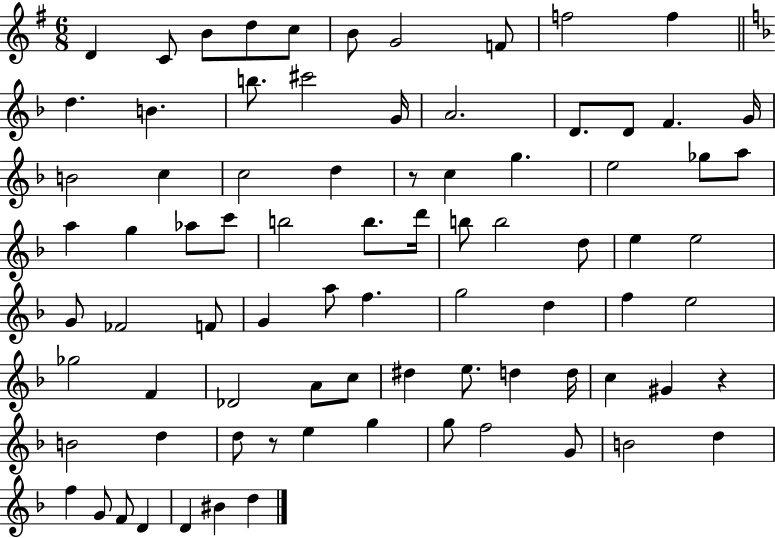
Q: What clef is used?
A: treble